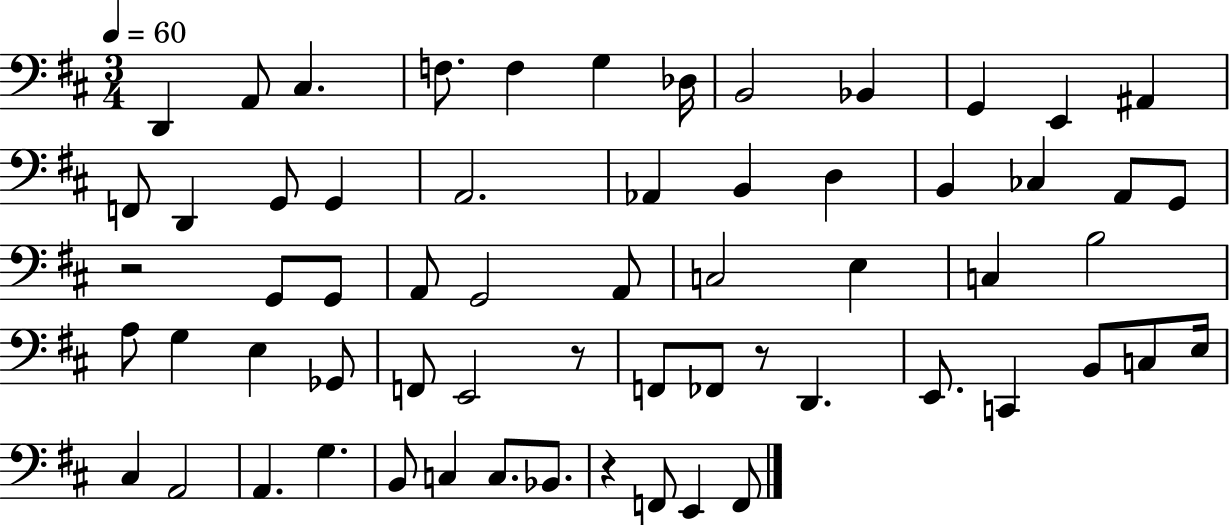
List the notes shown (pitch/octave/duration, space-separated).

D2/q A2/e C#3/q. F3/e. F3/q G3/q Db3/s B2/h Bb2/q G2/q E2/q A#2/q F2/e D2/q G2/e G2/q A2/h. Ab2/q B2/q D3/q B2/q Cb3/q A2/e G2/e R/h G2/e G2/e A2/e G2/h A2/e C3/h E3/q C3/q B3/h A3/e G3/q E3/q Gb2/e F2/e E2/h R/e F2/e Fb2/e R/e D2/q. E2/e. C2/q B2/e C3/e E3/s C#3/q A2/h A2/q. G3/q. B2/e C3/q C3/e. Bb2/e. R/q F2/e E2/q F2/e